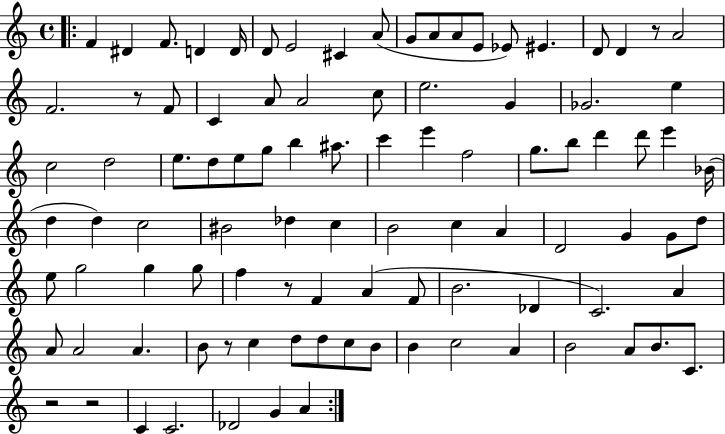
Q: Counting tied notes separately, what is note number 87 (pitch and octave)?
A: C4